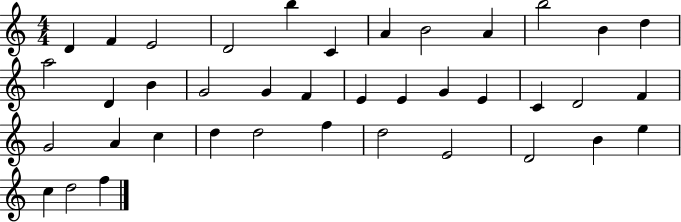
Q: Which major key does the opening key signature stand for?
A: C major